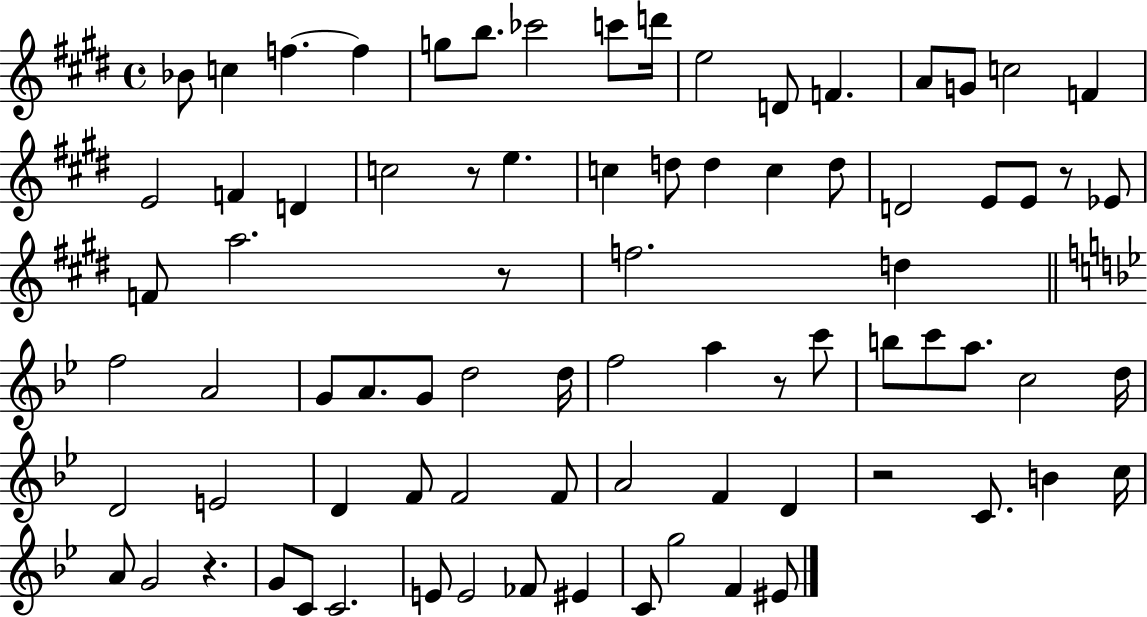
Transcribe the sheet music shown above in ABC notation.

X:1
T:
M:C
L:1/8
K:E
_B =c2 =f3- =f2 | =g b3/2 _c'4 =c' =d'/2 | e4 =D =F3 | A =G =c4 =F2 |
E4 =F2 =D2 | =c4 z e3 | =c2 =d =d2 =c2 =d | =D4 E E z _E |
=F a6 z | =f6 =d2 ||
K:Gm
f4 A4 | G A3/2 G d4 d/2 | f4 a2 z c' | =b c' a3/2 c4 d/2 |
D4 =E4 | D2 F F4 F | A4 F2 D2 | z4 C3/2 =B2 c/2 |
A G4 z3 | G C C6 | =E =E4 _F ^E2 | C g4 F2 ^E |]